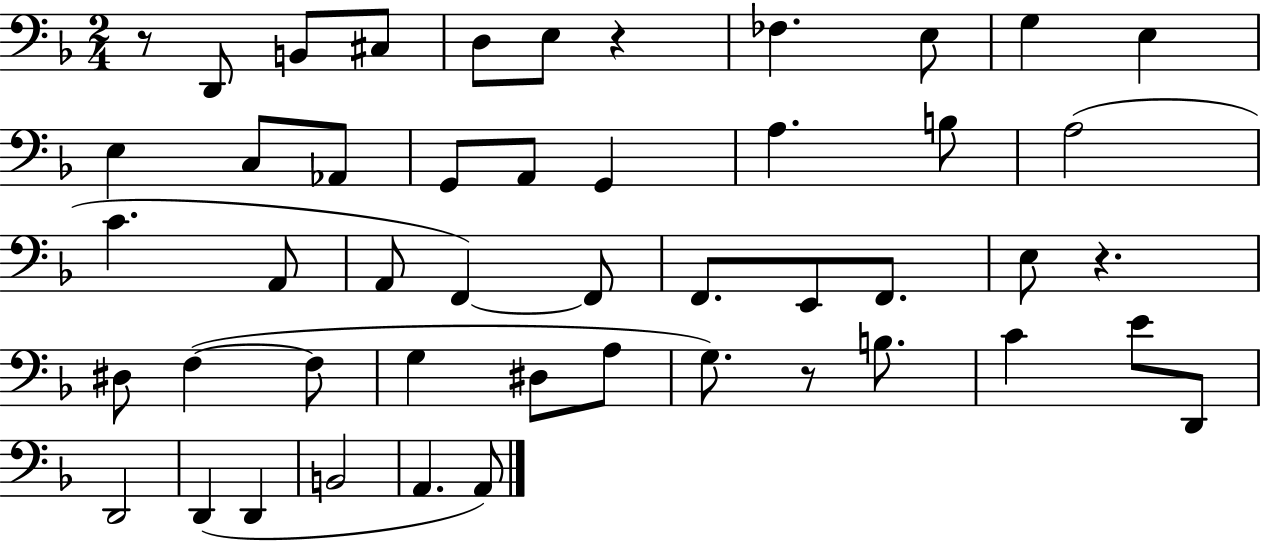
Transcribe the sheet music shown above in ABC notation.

X:1
T:
M:2/4
L:1/8
K:F clef=bass
z D,, =B,, ^C, | D, E, z2 | _F,3 E, | G,2 E,2 |
E,2 C, _A,, | G,, A,, G,,2 | A,3 =B, | (A,4 |
C3 A,, | A,, F,,2-) F,, | F,,3/2 E,, F,,3/2 | E, z3 |
^D, (F,2- F, | G,2 ^D, A, | G,3/2) z =B,3/2 | C2 E D,, |
D,,4 | (D,,2 D,,2 | =B,,4 | A,,3 A,,) |]